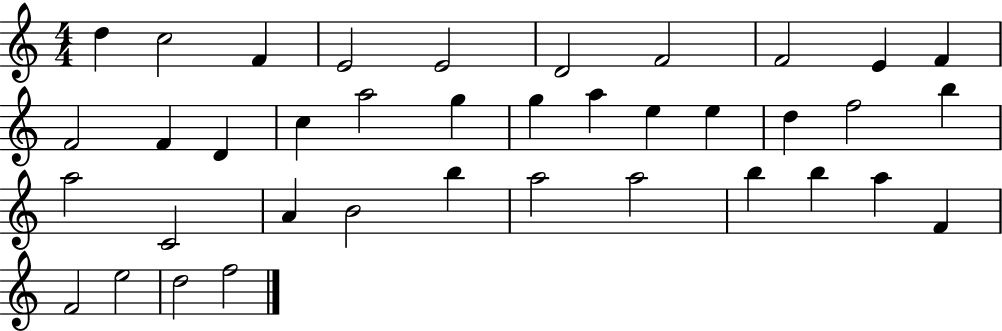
D5/q C5/h F4/q E4/h E4/h D4/h F4/h F4/h E4/q F4/q F4/h F4/q D4/q C5/q A5/h G5/q G5/q A5/q E5/q E5/q D5/q F5/h B5/q A5/h C4/h A4/q B4/h B5/q A5/h A5/h B5/q B5/q A5/q F4/q F4/h E5/h D5/h F5/h